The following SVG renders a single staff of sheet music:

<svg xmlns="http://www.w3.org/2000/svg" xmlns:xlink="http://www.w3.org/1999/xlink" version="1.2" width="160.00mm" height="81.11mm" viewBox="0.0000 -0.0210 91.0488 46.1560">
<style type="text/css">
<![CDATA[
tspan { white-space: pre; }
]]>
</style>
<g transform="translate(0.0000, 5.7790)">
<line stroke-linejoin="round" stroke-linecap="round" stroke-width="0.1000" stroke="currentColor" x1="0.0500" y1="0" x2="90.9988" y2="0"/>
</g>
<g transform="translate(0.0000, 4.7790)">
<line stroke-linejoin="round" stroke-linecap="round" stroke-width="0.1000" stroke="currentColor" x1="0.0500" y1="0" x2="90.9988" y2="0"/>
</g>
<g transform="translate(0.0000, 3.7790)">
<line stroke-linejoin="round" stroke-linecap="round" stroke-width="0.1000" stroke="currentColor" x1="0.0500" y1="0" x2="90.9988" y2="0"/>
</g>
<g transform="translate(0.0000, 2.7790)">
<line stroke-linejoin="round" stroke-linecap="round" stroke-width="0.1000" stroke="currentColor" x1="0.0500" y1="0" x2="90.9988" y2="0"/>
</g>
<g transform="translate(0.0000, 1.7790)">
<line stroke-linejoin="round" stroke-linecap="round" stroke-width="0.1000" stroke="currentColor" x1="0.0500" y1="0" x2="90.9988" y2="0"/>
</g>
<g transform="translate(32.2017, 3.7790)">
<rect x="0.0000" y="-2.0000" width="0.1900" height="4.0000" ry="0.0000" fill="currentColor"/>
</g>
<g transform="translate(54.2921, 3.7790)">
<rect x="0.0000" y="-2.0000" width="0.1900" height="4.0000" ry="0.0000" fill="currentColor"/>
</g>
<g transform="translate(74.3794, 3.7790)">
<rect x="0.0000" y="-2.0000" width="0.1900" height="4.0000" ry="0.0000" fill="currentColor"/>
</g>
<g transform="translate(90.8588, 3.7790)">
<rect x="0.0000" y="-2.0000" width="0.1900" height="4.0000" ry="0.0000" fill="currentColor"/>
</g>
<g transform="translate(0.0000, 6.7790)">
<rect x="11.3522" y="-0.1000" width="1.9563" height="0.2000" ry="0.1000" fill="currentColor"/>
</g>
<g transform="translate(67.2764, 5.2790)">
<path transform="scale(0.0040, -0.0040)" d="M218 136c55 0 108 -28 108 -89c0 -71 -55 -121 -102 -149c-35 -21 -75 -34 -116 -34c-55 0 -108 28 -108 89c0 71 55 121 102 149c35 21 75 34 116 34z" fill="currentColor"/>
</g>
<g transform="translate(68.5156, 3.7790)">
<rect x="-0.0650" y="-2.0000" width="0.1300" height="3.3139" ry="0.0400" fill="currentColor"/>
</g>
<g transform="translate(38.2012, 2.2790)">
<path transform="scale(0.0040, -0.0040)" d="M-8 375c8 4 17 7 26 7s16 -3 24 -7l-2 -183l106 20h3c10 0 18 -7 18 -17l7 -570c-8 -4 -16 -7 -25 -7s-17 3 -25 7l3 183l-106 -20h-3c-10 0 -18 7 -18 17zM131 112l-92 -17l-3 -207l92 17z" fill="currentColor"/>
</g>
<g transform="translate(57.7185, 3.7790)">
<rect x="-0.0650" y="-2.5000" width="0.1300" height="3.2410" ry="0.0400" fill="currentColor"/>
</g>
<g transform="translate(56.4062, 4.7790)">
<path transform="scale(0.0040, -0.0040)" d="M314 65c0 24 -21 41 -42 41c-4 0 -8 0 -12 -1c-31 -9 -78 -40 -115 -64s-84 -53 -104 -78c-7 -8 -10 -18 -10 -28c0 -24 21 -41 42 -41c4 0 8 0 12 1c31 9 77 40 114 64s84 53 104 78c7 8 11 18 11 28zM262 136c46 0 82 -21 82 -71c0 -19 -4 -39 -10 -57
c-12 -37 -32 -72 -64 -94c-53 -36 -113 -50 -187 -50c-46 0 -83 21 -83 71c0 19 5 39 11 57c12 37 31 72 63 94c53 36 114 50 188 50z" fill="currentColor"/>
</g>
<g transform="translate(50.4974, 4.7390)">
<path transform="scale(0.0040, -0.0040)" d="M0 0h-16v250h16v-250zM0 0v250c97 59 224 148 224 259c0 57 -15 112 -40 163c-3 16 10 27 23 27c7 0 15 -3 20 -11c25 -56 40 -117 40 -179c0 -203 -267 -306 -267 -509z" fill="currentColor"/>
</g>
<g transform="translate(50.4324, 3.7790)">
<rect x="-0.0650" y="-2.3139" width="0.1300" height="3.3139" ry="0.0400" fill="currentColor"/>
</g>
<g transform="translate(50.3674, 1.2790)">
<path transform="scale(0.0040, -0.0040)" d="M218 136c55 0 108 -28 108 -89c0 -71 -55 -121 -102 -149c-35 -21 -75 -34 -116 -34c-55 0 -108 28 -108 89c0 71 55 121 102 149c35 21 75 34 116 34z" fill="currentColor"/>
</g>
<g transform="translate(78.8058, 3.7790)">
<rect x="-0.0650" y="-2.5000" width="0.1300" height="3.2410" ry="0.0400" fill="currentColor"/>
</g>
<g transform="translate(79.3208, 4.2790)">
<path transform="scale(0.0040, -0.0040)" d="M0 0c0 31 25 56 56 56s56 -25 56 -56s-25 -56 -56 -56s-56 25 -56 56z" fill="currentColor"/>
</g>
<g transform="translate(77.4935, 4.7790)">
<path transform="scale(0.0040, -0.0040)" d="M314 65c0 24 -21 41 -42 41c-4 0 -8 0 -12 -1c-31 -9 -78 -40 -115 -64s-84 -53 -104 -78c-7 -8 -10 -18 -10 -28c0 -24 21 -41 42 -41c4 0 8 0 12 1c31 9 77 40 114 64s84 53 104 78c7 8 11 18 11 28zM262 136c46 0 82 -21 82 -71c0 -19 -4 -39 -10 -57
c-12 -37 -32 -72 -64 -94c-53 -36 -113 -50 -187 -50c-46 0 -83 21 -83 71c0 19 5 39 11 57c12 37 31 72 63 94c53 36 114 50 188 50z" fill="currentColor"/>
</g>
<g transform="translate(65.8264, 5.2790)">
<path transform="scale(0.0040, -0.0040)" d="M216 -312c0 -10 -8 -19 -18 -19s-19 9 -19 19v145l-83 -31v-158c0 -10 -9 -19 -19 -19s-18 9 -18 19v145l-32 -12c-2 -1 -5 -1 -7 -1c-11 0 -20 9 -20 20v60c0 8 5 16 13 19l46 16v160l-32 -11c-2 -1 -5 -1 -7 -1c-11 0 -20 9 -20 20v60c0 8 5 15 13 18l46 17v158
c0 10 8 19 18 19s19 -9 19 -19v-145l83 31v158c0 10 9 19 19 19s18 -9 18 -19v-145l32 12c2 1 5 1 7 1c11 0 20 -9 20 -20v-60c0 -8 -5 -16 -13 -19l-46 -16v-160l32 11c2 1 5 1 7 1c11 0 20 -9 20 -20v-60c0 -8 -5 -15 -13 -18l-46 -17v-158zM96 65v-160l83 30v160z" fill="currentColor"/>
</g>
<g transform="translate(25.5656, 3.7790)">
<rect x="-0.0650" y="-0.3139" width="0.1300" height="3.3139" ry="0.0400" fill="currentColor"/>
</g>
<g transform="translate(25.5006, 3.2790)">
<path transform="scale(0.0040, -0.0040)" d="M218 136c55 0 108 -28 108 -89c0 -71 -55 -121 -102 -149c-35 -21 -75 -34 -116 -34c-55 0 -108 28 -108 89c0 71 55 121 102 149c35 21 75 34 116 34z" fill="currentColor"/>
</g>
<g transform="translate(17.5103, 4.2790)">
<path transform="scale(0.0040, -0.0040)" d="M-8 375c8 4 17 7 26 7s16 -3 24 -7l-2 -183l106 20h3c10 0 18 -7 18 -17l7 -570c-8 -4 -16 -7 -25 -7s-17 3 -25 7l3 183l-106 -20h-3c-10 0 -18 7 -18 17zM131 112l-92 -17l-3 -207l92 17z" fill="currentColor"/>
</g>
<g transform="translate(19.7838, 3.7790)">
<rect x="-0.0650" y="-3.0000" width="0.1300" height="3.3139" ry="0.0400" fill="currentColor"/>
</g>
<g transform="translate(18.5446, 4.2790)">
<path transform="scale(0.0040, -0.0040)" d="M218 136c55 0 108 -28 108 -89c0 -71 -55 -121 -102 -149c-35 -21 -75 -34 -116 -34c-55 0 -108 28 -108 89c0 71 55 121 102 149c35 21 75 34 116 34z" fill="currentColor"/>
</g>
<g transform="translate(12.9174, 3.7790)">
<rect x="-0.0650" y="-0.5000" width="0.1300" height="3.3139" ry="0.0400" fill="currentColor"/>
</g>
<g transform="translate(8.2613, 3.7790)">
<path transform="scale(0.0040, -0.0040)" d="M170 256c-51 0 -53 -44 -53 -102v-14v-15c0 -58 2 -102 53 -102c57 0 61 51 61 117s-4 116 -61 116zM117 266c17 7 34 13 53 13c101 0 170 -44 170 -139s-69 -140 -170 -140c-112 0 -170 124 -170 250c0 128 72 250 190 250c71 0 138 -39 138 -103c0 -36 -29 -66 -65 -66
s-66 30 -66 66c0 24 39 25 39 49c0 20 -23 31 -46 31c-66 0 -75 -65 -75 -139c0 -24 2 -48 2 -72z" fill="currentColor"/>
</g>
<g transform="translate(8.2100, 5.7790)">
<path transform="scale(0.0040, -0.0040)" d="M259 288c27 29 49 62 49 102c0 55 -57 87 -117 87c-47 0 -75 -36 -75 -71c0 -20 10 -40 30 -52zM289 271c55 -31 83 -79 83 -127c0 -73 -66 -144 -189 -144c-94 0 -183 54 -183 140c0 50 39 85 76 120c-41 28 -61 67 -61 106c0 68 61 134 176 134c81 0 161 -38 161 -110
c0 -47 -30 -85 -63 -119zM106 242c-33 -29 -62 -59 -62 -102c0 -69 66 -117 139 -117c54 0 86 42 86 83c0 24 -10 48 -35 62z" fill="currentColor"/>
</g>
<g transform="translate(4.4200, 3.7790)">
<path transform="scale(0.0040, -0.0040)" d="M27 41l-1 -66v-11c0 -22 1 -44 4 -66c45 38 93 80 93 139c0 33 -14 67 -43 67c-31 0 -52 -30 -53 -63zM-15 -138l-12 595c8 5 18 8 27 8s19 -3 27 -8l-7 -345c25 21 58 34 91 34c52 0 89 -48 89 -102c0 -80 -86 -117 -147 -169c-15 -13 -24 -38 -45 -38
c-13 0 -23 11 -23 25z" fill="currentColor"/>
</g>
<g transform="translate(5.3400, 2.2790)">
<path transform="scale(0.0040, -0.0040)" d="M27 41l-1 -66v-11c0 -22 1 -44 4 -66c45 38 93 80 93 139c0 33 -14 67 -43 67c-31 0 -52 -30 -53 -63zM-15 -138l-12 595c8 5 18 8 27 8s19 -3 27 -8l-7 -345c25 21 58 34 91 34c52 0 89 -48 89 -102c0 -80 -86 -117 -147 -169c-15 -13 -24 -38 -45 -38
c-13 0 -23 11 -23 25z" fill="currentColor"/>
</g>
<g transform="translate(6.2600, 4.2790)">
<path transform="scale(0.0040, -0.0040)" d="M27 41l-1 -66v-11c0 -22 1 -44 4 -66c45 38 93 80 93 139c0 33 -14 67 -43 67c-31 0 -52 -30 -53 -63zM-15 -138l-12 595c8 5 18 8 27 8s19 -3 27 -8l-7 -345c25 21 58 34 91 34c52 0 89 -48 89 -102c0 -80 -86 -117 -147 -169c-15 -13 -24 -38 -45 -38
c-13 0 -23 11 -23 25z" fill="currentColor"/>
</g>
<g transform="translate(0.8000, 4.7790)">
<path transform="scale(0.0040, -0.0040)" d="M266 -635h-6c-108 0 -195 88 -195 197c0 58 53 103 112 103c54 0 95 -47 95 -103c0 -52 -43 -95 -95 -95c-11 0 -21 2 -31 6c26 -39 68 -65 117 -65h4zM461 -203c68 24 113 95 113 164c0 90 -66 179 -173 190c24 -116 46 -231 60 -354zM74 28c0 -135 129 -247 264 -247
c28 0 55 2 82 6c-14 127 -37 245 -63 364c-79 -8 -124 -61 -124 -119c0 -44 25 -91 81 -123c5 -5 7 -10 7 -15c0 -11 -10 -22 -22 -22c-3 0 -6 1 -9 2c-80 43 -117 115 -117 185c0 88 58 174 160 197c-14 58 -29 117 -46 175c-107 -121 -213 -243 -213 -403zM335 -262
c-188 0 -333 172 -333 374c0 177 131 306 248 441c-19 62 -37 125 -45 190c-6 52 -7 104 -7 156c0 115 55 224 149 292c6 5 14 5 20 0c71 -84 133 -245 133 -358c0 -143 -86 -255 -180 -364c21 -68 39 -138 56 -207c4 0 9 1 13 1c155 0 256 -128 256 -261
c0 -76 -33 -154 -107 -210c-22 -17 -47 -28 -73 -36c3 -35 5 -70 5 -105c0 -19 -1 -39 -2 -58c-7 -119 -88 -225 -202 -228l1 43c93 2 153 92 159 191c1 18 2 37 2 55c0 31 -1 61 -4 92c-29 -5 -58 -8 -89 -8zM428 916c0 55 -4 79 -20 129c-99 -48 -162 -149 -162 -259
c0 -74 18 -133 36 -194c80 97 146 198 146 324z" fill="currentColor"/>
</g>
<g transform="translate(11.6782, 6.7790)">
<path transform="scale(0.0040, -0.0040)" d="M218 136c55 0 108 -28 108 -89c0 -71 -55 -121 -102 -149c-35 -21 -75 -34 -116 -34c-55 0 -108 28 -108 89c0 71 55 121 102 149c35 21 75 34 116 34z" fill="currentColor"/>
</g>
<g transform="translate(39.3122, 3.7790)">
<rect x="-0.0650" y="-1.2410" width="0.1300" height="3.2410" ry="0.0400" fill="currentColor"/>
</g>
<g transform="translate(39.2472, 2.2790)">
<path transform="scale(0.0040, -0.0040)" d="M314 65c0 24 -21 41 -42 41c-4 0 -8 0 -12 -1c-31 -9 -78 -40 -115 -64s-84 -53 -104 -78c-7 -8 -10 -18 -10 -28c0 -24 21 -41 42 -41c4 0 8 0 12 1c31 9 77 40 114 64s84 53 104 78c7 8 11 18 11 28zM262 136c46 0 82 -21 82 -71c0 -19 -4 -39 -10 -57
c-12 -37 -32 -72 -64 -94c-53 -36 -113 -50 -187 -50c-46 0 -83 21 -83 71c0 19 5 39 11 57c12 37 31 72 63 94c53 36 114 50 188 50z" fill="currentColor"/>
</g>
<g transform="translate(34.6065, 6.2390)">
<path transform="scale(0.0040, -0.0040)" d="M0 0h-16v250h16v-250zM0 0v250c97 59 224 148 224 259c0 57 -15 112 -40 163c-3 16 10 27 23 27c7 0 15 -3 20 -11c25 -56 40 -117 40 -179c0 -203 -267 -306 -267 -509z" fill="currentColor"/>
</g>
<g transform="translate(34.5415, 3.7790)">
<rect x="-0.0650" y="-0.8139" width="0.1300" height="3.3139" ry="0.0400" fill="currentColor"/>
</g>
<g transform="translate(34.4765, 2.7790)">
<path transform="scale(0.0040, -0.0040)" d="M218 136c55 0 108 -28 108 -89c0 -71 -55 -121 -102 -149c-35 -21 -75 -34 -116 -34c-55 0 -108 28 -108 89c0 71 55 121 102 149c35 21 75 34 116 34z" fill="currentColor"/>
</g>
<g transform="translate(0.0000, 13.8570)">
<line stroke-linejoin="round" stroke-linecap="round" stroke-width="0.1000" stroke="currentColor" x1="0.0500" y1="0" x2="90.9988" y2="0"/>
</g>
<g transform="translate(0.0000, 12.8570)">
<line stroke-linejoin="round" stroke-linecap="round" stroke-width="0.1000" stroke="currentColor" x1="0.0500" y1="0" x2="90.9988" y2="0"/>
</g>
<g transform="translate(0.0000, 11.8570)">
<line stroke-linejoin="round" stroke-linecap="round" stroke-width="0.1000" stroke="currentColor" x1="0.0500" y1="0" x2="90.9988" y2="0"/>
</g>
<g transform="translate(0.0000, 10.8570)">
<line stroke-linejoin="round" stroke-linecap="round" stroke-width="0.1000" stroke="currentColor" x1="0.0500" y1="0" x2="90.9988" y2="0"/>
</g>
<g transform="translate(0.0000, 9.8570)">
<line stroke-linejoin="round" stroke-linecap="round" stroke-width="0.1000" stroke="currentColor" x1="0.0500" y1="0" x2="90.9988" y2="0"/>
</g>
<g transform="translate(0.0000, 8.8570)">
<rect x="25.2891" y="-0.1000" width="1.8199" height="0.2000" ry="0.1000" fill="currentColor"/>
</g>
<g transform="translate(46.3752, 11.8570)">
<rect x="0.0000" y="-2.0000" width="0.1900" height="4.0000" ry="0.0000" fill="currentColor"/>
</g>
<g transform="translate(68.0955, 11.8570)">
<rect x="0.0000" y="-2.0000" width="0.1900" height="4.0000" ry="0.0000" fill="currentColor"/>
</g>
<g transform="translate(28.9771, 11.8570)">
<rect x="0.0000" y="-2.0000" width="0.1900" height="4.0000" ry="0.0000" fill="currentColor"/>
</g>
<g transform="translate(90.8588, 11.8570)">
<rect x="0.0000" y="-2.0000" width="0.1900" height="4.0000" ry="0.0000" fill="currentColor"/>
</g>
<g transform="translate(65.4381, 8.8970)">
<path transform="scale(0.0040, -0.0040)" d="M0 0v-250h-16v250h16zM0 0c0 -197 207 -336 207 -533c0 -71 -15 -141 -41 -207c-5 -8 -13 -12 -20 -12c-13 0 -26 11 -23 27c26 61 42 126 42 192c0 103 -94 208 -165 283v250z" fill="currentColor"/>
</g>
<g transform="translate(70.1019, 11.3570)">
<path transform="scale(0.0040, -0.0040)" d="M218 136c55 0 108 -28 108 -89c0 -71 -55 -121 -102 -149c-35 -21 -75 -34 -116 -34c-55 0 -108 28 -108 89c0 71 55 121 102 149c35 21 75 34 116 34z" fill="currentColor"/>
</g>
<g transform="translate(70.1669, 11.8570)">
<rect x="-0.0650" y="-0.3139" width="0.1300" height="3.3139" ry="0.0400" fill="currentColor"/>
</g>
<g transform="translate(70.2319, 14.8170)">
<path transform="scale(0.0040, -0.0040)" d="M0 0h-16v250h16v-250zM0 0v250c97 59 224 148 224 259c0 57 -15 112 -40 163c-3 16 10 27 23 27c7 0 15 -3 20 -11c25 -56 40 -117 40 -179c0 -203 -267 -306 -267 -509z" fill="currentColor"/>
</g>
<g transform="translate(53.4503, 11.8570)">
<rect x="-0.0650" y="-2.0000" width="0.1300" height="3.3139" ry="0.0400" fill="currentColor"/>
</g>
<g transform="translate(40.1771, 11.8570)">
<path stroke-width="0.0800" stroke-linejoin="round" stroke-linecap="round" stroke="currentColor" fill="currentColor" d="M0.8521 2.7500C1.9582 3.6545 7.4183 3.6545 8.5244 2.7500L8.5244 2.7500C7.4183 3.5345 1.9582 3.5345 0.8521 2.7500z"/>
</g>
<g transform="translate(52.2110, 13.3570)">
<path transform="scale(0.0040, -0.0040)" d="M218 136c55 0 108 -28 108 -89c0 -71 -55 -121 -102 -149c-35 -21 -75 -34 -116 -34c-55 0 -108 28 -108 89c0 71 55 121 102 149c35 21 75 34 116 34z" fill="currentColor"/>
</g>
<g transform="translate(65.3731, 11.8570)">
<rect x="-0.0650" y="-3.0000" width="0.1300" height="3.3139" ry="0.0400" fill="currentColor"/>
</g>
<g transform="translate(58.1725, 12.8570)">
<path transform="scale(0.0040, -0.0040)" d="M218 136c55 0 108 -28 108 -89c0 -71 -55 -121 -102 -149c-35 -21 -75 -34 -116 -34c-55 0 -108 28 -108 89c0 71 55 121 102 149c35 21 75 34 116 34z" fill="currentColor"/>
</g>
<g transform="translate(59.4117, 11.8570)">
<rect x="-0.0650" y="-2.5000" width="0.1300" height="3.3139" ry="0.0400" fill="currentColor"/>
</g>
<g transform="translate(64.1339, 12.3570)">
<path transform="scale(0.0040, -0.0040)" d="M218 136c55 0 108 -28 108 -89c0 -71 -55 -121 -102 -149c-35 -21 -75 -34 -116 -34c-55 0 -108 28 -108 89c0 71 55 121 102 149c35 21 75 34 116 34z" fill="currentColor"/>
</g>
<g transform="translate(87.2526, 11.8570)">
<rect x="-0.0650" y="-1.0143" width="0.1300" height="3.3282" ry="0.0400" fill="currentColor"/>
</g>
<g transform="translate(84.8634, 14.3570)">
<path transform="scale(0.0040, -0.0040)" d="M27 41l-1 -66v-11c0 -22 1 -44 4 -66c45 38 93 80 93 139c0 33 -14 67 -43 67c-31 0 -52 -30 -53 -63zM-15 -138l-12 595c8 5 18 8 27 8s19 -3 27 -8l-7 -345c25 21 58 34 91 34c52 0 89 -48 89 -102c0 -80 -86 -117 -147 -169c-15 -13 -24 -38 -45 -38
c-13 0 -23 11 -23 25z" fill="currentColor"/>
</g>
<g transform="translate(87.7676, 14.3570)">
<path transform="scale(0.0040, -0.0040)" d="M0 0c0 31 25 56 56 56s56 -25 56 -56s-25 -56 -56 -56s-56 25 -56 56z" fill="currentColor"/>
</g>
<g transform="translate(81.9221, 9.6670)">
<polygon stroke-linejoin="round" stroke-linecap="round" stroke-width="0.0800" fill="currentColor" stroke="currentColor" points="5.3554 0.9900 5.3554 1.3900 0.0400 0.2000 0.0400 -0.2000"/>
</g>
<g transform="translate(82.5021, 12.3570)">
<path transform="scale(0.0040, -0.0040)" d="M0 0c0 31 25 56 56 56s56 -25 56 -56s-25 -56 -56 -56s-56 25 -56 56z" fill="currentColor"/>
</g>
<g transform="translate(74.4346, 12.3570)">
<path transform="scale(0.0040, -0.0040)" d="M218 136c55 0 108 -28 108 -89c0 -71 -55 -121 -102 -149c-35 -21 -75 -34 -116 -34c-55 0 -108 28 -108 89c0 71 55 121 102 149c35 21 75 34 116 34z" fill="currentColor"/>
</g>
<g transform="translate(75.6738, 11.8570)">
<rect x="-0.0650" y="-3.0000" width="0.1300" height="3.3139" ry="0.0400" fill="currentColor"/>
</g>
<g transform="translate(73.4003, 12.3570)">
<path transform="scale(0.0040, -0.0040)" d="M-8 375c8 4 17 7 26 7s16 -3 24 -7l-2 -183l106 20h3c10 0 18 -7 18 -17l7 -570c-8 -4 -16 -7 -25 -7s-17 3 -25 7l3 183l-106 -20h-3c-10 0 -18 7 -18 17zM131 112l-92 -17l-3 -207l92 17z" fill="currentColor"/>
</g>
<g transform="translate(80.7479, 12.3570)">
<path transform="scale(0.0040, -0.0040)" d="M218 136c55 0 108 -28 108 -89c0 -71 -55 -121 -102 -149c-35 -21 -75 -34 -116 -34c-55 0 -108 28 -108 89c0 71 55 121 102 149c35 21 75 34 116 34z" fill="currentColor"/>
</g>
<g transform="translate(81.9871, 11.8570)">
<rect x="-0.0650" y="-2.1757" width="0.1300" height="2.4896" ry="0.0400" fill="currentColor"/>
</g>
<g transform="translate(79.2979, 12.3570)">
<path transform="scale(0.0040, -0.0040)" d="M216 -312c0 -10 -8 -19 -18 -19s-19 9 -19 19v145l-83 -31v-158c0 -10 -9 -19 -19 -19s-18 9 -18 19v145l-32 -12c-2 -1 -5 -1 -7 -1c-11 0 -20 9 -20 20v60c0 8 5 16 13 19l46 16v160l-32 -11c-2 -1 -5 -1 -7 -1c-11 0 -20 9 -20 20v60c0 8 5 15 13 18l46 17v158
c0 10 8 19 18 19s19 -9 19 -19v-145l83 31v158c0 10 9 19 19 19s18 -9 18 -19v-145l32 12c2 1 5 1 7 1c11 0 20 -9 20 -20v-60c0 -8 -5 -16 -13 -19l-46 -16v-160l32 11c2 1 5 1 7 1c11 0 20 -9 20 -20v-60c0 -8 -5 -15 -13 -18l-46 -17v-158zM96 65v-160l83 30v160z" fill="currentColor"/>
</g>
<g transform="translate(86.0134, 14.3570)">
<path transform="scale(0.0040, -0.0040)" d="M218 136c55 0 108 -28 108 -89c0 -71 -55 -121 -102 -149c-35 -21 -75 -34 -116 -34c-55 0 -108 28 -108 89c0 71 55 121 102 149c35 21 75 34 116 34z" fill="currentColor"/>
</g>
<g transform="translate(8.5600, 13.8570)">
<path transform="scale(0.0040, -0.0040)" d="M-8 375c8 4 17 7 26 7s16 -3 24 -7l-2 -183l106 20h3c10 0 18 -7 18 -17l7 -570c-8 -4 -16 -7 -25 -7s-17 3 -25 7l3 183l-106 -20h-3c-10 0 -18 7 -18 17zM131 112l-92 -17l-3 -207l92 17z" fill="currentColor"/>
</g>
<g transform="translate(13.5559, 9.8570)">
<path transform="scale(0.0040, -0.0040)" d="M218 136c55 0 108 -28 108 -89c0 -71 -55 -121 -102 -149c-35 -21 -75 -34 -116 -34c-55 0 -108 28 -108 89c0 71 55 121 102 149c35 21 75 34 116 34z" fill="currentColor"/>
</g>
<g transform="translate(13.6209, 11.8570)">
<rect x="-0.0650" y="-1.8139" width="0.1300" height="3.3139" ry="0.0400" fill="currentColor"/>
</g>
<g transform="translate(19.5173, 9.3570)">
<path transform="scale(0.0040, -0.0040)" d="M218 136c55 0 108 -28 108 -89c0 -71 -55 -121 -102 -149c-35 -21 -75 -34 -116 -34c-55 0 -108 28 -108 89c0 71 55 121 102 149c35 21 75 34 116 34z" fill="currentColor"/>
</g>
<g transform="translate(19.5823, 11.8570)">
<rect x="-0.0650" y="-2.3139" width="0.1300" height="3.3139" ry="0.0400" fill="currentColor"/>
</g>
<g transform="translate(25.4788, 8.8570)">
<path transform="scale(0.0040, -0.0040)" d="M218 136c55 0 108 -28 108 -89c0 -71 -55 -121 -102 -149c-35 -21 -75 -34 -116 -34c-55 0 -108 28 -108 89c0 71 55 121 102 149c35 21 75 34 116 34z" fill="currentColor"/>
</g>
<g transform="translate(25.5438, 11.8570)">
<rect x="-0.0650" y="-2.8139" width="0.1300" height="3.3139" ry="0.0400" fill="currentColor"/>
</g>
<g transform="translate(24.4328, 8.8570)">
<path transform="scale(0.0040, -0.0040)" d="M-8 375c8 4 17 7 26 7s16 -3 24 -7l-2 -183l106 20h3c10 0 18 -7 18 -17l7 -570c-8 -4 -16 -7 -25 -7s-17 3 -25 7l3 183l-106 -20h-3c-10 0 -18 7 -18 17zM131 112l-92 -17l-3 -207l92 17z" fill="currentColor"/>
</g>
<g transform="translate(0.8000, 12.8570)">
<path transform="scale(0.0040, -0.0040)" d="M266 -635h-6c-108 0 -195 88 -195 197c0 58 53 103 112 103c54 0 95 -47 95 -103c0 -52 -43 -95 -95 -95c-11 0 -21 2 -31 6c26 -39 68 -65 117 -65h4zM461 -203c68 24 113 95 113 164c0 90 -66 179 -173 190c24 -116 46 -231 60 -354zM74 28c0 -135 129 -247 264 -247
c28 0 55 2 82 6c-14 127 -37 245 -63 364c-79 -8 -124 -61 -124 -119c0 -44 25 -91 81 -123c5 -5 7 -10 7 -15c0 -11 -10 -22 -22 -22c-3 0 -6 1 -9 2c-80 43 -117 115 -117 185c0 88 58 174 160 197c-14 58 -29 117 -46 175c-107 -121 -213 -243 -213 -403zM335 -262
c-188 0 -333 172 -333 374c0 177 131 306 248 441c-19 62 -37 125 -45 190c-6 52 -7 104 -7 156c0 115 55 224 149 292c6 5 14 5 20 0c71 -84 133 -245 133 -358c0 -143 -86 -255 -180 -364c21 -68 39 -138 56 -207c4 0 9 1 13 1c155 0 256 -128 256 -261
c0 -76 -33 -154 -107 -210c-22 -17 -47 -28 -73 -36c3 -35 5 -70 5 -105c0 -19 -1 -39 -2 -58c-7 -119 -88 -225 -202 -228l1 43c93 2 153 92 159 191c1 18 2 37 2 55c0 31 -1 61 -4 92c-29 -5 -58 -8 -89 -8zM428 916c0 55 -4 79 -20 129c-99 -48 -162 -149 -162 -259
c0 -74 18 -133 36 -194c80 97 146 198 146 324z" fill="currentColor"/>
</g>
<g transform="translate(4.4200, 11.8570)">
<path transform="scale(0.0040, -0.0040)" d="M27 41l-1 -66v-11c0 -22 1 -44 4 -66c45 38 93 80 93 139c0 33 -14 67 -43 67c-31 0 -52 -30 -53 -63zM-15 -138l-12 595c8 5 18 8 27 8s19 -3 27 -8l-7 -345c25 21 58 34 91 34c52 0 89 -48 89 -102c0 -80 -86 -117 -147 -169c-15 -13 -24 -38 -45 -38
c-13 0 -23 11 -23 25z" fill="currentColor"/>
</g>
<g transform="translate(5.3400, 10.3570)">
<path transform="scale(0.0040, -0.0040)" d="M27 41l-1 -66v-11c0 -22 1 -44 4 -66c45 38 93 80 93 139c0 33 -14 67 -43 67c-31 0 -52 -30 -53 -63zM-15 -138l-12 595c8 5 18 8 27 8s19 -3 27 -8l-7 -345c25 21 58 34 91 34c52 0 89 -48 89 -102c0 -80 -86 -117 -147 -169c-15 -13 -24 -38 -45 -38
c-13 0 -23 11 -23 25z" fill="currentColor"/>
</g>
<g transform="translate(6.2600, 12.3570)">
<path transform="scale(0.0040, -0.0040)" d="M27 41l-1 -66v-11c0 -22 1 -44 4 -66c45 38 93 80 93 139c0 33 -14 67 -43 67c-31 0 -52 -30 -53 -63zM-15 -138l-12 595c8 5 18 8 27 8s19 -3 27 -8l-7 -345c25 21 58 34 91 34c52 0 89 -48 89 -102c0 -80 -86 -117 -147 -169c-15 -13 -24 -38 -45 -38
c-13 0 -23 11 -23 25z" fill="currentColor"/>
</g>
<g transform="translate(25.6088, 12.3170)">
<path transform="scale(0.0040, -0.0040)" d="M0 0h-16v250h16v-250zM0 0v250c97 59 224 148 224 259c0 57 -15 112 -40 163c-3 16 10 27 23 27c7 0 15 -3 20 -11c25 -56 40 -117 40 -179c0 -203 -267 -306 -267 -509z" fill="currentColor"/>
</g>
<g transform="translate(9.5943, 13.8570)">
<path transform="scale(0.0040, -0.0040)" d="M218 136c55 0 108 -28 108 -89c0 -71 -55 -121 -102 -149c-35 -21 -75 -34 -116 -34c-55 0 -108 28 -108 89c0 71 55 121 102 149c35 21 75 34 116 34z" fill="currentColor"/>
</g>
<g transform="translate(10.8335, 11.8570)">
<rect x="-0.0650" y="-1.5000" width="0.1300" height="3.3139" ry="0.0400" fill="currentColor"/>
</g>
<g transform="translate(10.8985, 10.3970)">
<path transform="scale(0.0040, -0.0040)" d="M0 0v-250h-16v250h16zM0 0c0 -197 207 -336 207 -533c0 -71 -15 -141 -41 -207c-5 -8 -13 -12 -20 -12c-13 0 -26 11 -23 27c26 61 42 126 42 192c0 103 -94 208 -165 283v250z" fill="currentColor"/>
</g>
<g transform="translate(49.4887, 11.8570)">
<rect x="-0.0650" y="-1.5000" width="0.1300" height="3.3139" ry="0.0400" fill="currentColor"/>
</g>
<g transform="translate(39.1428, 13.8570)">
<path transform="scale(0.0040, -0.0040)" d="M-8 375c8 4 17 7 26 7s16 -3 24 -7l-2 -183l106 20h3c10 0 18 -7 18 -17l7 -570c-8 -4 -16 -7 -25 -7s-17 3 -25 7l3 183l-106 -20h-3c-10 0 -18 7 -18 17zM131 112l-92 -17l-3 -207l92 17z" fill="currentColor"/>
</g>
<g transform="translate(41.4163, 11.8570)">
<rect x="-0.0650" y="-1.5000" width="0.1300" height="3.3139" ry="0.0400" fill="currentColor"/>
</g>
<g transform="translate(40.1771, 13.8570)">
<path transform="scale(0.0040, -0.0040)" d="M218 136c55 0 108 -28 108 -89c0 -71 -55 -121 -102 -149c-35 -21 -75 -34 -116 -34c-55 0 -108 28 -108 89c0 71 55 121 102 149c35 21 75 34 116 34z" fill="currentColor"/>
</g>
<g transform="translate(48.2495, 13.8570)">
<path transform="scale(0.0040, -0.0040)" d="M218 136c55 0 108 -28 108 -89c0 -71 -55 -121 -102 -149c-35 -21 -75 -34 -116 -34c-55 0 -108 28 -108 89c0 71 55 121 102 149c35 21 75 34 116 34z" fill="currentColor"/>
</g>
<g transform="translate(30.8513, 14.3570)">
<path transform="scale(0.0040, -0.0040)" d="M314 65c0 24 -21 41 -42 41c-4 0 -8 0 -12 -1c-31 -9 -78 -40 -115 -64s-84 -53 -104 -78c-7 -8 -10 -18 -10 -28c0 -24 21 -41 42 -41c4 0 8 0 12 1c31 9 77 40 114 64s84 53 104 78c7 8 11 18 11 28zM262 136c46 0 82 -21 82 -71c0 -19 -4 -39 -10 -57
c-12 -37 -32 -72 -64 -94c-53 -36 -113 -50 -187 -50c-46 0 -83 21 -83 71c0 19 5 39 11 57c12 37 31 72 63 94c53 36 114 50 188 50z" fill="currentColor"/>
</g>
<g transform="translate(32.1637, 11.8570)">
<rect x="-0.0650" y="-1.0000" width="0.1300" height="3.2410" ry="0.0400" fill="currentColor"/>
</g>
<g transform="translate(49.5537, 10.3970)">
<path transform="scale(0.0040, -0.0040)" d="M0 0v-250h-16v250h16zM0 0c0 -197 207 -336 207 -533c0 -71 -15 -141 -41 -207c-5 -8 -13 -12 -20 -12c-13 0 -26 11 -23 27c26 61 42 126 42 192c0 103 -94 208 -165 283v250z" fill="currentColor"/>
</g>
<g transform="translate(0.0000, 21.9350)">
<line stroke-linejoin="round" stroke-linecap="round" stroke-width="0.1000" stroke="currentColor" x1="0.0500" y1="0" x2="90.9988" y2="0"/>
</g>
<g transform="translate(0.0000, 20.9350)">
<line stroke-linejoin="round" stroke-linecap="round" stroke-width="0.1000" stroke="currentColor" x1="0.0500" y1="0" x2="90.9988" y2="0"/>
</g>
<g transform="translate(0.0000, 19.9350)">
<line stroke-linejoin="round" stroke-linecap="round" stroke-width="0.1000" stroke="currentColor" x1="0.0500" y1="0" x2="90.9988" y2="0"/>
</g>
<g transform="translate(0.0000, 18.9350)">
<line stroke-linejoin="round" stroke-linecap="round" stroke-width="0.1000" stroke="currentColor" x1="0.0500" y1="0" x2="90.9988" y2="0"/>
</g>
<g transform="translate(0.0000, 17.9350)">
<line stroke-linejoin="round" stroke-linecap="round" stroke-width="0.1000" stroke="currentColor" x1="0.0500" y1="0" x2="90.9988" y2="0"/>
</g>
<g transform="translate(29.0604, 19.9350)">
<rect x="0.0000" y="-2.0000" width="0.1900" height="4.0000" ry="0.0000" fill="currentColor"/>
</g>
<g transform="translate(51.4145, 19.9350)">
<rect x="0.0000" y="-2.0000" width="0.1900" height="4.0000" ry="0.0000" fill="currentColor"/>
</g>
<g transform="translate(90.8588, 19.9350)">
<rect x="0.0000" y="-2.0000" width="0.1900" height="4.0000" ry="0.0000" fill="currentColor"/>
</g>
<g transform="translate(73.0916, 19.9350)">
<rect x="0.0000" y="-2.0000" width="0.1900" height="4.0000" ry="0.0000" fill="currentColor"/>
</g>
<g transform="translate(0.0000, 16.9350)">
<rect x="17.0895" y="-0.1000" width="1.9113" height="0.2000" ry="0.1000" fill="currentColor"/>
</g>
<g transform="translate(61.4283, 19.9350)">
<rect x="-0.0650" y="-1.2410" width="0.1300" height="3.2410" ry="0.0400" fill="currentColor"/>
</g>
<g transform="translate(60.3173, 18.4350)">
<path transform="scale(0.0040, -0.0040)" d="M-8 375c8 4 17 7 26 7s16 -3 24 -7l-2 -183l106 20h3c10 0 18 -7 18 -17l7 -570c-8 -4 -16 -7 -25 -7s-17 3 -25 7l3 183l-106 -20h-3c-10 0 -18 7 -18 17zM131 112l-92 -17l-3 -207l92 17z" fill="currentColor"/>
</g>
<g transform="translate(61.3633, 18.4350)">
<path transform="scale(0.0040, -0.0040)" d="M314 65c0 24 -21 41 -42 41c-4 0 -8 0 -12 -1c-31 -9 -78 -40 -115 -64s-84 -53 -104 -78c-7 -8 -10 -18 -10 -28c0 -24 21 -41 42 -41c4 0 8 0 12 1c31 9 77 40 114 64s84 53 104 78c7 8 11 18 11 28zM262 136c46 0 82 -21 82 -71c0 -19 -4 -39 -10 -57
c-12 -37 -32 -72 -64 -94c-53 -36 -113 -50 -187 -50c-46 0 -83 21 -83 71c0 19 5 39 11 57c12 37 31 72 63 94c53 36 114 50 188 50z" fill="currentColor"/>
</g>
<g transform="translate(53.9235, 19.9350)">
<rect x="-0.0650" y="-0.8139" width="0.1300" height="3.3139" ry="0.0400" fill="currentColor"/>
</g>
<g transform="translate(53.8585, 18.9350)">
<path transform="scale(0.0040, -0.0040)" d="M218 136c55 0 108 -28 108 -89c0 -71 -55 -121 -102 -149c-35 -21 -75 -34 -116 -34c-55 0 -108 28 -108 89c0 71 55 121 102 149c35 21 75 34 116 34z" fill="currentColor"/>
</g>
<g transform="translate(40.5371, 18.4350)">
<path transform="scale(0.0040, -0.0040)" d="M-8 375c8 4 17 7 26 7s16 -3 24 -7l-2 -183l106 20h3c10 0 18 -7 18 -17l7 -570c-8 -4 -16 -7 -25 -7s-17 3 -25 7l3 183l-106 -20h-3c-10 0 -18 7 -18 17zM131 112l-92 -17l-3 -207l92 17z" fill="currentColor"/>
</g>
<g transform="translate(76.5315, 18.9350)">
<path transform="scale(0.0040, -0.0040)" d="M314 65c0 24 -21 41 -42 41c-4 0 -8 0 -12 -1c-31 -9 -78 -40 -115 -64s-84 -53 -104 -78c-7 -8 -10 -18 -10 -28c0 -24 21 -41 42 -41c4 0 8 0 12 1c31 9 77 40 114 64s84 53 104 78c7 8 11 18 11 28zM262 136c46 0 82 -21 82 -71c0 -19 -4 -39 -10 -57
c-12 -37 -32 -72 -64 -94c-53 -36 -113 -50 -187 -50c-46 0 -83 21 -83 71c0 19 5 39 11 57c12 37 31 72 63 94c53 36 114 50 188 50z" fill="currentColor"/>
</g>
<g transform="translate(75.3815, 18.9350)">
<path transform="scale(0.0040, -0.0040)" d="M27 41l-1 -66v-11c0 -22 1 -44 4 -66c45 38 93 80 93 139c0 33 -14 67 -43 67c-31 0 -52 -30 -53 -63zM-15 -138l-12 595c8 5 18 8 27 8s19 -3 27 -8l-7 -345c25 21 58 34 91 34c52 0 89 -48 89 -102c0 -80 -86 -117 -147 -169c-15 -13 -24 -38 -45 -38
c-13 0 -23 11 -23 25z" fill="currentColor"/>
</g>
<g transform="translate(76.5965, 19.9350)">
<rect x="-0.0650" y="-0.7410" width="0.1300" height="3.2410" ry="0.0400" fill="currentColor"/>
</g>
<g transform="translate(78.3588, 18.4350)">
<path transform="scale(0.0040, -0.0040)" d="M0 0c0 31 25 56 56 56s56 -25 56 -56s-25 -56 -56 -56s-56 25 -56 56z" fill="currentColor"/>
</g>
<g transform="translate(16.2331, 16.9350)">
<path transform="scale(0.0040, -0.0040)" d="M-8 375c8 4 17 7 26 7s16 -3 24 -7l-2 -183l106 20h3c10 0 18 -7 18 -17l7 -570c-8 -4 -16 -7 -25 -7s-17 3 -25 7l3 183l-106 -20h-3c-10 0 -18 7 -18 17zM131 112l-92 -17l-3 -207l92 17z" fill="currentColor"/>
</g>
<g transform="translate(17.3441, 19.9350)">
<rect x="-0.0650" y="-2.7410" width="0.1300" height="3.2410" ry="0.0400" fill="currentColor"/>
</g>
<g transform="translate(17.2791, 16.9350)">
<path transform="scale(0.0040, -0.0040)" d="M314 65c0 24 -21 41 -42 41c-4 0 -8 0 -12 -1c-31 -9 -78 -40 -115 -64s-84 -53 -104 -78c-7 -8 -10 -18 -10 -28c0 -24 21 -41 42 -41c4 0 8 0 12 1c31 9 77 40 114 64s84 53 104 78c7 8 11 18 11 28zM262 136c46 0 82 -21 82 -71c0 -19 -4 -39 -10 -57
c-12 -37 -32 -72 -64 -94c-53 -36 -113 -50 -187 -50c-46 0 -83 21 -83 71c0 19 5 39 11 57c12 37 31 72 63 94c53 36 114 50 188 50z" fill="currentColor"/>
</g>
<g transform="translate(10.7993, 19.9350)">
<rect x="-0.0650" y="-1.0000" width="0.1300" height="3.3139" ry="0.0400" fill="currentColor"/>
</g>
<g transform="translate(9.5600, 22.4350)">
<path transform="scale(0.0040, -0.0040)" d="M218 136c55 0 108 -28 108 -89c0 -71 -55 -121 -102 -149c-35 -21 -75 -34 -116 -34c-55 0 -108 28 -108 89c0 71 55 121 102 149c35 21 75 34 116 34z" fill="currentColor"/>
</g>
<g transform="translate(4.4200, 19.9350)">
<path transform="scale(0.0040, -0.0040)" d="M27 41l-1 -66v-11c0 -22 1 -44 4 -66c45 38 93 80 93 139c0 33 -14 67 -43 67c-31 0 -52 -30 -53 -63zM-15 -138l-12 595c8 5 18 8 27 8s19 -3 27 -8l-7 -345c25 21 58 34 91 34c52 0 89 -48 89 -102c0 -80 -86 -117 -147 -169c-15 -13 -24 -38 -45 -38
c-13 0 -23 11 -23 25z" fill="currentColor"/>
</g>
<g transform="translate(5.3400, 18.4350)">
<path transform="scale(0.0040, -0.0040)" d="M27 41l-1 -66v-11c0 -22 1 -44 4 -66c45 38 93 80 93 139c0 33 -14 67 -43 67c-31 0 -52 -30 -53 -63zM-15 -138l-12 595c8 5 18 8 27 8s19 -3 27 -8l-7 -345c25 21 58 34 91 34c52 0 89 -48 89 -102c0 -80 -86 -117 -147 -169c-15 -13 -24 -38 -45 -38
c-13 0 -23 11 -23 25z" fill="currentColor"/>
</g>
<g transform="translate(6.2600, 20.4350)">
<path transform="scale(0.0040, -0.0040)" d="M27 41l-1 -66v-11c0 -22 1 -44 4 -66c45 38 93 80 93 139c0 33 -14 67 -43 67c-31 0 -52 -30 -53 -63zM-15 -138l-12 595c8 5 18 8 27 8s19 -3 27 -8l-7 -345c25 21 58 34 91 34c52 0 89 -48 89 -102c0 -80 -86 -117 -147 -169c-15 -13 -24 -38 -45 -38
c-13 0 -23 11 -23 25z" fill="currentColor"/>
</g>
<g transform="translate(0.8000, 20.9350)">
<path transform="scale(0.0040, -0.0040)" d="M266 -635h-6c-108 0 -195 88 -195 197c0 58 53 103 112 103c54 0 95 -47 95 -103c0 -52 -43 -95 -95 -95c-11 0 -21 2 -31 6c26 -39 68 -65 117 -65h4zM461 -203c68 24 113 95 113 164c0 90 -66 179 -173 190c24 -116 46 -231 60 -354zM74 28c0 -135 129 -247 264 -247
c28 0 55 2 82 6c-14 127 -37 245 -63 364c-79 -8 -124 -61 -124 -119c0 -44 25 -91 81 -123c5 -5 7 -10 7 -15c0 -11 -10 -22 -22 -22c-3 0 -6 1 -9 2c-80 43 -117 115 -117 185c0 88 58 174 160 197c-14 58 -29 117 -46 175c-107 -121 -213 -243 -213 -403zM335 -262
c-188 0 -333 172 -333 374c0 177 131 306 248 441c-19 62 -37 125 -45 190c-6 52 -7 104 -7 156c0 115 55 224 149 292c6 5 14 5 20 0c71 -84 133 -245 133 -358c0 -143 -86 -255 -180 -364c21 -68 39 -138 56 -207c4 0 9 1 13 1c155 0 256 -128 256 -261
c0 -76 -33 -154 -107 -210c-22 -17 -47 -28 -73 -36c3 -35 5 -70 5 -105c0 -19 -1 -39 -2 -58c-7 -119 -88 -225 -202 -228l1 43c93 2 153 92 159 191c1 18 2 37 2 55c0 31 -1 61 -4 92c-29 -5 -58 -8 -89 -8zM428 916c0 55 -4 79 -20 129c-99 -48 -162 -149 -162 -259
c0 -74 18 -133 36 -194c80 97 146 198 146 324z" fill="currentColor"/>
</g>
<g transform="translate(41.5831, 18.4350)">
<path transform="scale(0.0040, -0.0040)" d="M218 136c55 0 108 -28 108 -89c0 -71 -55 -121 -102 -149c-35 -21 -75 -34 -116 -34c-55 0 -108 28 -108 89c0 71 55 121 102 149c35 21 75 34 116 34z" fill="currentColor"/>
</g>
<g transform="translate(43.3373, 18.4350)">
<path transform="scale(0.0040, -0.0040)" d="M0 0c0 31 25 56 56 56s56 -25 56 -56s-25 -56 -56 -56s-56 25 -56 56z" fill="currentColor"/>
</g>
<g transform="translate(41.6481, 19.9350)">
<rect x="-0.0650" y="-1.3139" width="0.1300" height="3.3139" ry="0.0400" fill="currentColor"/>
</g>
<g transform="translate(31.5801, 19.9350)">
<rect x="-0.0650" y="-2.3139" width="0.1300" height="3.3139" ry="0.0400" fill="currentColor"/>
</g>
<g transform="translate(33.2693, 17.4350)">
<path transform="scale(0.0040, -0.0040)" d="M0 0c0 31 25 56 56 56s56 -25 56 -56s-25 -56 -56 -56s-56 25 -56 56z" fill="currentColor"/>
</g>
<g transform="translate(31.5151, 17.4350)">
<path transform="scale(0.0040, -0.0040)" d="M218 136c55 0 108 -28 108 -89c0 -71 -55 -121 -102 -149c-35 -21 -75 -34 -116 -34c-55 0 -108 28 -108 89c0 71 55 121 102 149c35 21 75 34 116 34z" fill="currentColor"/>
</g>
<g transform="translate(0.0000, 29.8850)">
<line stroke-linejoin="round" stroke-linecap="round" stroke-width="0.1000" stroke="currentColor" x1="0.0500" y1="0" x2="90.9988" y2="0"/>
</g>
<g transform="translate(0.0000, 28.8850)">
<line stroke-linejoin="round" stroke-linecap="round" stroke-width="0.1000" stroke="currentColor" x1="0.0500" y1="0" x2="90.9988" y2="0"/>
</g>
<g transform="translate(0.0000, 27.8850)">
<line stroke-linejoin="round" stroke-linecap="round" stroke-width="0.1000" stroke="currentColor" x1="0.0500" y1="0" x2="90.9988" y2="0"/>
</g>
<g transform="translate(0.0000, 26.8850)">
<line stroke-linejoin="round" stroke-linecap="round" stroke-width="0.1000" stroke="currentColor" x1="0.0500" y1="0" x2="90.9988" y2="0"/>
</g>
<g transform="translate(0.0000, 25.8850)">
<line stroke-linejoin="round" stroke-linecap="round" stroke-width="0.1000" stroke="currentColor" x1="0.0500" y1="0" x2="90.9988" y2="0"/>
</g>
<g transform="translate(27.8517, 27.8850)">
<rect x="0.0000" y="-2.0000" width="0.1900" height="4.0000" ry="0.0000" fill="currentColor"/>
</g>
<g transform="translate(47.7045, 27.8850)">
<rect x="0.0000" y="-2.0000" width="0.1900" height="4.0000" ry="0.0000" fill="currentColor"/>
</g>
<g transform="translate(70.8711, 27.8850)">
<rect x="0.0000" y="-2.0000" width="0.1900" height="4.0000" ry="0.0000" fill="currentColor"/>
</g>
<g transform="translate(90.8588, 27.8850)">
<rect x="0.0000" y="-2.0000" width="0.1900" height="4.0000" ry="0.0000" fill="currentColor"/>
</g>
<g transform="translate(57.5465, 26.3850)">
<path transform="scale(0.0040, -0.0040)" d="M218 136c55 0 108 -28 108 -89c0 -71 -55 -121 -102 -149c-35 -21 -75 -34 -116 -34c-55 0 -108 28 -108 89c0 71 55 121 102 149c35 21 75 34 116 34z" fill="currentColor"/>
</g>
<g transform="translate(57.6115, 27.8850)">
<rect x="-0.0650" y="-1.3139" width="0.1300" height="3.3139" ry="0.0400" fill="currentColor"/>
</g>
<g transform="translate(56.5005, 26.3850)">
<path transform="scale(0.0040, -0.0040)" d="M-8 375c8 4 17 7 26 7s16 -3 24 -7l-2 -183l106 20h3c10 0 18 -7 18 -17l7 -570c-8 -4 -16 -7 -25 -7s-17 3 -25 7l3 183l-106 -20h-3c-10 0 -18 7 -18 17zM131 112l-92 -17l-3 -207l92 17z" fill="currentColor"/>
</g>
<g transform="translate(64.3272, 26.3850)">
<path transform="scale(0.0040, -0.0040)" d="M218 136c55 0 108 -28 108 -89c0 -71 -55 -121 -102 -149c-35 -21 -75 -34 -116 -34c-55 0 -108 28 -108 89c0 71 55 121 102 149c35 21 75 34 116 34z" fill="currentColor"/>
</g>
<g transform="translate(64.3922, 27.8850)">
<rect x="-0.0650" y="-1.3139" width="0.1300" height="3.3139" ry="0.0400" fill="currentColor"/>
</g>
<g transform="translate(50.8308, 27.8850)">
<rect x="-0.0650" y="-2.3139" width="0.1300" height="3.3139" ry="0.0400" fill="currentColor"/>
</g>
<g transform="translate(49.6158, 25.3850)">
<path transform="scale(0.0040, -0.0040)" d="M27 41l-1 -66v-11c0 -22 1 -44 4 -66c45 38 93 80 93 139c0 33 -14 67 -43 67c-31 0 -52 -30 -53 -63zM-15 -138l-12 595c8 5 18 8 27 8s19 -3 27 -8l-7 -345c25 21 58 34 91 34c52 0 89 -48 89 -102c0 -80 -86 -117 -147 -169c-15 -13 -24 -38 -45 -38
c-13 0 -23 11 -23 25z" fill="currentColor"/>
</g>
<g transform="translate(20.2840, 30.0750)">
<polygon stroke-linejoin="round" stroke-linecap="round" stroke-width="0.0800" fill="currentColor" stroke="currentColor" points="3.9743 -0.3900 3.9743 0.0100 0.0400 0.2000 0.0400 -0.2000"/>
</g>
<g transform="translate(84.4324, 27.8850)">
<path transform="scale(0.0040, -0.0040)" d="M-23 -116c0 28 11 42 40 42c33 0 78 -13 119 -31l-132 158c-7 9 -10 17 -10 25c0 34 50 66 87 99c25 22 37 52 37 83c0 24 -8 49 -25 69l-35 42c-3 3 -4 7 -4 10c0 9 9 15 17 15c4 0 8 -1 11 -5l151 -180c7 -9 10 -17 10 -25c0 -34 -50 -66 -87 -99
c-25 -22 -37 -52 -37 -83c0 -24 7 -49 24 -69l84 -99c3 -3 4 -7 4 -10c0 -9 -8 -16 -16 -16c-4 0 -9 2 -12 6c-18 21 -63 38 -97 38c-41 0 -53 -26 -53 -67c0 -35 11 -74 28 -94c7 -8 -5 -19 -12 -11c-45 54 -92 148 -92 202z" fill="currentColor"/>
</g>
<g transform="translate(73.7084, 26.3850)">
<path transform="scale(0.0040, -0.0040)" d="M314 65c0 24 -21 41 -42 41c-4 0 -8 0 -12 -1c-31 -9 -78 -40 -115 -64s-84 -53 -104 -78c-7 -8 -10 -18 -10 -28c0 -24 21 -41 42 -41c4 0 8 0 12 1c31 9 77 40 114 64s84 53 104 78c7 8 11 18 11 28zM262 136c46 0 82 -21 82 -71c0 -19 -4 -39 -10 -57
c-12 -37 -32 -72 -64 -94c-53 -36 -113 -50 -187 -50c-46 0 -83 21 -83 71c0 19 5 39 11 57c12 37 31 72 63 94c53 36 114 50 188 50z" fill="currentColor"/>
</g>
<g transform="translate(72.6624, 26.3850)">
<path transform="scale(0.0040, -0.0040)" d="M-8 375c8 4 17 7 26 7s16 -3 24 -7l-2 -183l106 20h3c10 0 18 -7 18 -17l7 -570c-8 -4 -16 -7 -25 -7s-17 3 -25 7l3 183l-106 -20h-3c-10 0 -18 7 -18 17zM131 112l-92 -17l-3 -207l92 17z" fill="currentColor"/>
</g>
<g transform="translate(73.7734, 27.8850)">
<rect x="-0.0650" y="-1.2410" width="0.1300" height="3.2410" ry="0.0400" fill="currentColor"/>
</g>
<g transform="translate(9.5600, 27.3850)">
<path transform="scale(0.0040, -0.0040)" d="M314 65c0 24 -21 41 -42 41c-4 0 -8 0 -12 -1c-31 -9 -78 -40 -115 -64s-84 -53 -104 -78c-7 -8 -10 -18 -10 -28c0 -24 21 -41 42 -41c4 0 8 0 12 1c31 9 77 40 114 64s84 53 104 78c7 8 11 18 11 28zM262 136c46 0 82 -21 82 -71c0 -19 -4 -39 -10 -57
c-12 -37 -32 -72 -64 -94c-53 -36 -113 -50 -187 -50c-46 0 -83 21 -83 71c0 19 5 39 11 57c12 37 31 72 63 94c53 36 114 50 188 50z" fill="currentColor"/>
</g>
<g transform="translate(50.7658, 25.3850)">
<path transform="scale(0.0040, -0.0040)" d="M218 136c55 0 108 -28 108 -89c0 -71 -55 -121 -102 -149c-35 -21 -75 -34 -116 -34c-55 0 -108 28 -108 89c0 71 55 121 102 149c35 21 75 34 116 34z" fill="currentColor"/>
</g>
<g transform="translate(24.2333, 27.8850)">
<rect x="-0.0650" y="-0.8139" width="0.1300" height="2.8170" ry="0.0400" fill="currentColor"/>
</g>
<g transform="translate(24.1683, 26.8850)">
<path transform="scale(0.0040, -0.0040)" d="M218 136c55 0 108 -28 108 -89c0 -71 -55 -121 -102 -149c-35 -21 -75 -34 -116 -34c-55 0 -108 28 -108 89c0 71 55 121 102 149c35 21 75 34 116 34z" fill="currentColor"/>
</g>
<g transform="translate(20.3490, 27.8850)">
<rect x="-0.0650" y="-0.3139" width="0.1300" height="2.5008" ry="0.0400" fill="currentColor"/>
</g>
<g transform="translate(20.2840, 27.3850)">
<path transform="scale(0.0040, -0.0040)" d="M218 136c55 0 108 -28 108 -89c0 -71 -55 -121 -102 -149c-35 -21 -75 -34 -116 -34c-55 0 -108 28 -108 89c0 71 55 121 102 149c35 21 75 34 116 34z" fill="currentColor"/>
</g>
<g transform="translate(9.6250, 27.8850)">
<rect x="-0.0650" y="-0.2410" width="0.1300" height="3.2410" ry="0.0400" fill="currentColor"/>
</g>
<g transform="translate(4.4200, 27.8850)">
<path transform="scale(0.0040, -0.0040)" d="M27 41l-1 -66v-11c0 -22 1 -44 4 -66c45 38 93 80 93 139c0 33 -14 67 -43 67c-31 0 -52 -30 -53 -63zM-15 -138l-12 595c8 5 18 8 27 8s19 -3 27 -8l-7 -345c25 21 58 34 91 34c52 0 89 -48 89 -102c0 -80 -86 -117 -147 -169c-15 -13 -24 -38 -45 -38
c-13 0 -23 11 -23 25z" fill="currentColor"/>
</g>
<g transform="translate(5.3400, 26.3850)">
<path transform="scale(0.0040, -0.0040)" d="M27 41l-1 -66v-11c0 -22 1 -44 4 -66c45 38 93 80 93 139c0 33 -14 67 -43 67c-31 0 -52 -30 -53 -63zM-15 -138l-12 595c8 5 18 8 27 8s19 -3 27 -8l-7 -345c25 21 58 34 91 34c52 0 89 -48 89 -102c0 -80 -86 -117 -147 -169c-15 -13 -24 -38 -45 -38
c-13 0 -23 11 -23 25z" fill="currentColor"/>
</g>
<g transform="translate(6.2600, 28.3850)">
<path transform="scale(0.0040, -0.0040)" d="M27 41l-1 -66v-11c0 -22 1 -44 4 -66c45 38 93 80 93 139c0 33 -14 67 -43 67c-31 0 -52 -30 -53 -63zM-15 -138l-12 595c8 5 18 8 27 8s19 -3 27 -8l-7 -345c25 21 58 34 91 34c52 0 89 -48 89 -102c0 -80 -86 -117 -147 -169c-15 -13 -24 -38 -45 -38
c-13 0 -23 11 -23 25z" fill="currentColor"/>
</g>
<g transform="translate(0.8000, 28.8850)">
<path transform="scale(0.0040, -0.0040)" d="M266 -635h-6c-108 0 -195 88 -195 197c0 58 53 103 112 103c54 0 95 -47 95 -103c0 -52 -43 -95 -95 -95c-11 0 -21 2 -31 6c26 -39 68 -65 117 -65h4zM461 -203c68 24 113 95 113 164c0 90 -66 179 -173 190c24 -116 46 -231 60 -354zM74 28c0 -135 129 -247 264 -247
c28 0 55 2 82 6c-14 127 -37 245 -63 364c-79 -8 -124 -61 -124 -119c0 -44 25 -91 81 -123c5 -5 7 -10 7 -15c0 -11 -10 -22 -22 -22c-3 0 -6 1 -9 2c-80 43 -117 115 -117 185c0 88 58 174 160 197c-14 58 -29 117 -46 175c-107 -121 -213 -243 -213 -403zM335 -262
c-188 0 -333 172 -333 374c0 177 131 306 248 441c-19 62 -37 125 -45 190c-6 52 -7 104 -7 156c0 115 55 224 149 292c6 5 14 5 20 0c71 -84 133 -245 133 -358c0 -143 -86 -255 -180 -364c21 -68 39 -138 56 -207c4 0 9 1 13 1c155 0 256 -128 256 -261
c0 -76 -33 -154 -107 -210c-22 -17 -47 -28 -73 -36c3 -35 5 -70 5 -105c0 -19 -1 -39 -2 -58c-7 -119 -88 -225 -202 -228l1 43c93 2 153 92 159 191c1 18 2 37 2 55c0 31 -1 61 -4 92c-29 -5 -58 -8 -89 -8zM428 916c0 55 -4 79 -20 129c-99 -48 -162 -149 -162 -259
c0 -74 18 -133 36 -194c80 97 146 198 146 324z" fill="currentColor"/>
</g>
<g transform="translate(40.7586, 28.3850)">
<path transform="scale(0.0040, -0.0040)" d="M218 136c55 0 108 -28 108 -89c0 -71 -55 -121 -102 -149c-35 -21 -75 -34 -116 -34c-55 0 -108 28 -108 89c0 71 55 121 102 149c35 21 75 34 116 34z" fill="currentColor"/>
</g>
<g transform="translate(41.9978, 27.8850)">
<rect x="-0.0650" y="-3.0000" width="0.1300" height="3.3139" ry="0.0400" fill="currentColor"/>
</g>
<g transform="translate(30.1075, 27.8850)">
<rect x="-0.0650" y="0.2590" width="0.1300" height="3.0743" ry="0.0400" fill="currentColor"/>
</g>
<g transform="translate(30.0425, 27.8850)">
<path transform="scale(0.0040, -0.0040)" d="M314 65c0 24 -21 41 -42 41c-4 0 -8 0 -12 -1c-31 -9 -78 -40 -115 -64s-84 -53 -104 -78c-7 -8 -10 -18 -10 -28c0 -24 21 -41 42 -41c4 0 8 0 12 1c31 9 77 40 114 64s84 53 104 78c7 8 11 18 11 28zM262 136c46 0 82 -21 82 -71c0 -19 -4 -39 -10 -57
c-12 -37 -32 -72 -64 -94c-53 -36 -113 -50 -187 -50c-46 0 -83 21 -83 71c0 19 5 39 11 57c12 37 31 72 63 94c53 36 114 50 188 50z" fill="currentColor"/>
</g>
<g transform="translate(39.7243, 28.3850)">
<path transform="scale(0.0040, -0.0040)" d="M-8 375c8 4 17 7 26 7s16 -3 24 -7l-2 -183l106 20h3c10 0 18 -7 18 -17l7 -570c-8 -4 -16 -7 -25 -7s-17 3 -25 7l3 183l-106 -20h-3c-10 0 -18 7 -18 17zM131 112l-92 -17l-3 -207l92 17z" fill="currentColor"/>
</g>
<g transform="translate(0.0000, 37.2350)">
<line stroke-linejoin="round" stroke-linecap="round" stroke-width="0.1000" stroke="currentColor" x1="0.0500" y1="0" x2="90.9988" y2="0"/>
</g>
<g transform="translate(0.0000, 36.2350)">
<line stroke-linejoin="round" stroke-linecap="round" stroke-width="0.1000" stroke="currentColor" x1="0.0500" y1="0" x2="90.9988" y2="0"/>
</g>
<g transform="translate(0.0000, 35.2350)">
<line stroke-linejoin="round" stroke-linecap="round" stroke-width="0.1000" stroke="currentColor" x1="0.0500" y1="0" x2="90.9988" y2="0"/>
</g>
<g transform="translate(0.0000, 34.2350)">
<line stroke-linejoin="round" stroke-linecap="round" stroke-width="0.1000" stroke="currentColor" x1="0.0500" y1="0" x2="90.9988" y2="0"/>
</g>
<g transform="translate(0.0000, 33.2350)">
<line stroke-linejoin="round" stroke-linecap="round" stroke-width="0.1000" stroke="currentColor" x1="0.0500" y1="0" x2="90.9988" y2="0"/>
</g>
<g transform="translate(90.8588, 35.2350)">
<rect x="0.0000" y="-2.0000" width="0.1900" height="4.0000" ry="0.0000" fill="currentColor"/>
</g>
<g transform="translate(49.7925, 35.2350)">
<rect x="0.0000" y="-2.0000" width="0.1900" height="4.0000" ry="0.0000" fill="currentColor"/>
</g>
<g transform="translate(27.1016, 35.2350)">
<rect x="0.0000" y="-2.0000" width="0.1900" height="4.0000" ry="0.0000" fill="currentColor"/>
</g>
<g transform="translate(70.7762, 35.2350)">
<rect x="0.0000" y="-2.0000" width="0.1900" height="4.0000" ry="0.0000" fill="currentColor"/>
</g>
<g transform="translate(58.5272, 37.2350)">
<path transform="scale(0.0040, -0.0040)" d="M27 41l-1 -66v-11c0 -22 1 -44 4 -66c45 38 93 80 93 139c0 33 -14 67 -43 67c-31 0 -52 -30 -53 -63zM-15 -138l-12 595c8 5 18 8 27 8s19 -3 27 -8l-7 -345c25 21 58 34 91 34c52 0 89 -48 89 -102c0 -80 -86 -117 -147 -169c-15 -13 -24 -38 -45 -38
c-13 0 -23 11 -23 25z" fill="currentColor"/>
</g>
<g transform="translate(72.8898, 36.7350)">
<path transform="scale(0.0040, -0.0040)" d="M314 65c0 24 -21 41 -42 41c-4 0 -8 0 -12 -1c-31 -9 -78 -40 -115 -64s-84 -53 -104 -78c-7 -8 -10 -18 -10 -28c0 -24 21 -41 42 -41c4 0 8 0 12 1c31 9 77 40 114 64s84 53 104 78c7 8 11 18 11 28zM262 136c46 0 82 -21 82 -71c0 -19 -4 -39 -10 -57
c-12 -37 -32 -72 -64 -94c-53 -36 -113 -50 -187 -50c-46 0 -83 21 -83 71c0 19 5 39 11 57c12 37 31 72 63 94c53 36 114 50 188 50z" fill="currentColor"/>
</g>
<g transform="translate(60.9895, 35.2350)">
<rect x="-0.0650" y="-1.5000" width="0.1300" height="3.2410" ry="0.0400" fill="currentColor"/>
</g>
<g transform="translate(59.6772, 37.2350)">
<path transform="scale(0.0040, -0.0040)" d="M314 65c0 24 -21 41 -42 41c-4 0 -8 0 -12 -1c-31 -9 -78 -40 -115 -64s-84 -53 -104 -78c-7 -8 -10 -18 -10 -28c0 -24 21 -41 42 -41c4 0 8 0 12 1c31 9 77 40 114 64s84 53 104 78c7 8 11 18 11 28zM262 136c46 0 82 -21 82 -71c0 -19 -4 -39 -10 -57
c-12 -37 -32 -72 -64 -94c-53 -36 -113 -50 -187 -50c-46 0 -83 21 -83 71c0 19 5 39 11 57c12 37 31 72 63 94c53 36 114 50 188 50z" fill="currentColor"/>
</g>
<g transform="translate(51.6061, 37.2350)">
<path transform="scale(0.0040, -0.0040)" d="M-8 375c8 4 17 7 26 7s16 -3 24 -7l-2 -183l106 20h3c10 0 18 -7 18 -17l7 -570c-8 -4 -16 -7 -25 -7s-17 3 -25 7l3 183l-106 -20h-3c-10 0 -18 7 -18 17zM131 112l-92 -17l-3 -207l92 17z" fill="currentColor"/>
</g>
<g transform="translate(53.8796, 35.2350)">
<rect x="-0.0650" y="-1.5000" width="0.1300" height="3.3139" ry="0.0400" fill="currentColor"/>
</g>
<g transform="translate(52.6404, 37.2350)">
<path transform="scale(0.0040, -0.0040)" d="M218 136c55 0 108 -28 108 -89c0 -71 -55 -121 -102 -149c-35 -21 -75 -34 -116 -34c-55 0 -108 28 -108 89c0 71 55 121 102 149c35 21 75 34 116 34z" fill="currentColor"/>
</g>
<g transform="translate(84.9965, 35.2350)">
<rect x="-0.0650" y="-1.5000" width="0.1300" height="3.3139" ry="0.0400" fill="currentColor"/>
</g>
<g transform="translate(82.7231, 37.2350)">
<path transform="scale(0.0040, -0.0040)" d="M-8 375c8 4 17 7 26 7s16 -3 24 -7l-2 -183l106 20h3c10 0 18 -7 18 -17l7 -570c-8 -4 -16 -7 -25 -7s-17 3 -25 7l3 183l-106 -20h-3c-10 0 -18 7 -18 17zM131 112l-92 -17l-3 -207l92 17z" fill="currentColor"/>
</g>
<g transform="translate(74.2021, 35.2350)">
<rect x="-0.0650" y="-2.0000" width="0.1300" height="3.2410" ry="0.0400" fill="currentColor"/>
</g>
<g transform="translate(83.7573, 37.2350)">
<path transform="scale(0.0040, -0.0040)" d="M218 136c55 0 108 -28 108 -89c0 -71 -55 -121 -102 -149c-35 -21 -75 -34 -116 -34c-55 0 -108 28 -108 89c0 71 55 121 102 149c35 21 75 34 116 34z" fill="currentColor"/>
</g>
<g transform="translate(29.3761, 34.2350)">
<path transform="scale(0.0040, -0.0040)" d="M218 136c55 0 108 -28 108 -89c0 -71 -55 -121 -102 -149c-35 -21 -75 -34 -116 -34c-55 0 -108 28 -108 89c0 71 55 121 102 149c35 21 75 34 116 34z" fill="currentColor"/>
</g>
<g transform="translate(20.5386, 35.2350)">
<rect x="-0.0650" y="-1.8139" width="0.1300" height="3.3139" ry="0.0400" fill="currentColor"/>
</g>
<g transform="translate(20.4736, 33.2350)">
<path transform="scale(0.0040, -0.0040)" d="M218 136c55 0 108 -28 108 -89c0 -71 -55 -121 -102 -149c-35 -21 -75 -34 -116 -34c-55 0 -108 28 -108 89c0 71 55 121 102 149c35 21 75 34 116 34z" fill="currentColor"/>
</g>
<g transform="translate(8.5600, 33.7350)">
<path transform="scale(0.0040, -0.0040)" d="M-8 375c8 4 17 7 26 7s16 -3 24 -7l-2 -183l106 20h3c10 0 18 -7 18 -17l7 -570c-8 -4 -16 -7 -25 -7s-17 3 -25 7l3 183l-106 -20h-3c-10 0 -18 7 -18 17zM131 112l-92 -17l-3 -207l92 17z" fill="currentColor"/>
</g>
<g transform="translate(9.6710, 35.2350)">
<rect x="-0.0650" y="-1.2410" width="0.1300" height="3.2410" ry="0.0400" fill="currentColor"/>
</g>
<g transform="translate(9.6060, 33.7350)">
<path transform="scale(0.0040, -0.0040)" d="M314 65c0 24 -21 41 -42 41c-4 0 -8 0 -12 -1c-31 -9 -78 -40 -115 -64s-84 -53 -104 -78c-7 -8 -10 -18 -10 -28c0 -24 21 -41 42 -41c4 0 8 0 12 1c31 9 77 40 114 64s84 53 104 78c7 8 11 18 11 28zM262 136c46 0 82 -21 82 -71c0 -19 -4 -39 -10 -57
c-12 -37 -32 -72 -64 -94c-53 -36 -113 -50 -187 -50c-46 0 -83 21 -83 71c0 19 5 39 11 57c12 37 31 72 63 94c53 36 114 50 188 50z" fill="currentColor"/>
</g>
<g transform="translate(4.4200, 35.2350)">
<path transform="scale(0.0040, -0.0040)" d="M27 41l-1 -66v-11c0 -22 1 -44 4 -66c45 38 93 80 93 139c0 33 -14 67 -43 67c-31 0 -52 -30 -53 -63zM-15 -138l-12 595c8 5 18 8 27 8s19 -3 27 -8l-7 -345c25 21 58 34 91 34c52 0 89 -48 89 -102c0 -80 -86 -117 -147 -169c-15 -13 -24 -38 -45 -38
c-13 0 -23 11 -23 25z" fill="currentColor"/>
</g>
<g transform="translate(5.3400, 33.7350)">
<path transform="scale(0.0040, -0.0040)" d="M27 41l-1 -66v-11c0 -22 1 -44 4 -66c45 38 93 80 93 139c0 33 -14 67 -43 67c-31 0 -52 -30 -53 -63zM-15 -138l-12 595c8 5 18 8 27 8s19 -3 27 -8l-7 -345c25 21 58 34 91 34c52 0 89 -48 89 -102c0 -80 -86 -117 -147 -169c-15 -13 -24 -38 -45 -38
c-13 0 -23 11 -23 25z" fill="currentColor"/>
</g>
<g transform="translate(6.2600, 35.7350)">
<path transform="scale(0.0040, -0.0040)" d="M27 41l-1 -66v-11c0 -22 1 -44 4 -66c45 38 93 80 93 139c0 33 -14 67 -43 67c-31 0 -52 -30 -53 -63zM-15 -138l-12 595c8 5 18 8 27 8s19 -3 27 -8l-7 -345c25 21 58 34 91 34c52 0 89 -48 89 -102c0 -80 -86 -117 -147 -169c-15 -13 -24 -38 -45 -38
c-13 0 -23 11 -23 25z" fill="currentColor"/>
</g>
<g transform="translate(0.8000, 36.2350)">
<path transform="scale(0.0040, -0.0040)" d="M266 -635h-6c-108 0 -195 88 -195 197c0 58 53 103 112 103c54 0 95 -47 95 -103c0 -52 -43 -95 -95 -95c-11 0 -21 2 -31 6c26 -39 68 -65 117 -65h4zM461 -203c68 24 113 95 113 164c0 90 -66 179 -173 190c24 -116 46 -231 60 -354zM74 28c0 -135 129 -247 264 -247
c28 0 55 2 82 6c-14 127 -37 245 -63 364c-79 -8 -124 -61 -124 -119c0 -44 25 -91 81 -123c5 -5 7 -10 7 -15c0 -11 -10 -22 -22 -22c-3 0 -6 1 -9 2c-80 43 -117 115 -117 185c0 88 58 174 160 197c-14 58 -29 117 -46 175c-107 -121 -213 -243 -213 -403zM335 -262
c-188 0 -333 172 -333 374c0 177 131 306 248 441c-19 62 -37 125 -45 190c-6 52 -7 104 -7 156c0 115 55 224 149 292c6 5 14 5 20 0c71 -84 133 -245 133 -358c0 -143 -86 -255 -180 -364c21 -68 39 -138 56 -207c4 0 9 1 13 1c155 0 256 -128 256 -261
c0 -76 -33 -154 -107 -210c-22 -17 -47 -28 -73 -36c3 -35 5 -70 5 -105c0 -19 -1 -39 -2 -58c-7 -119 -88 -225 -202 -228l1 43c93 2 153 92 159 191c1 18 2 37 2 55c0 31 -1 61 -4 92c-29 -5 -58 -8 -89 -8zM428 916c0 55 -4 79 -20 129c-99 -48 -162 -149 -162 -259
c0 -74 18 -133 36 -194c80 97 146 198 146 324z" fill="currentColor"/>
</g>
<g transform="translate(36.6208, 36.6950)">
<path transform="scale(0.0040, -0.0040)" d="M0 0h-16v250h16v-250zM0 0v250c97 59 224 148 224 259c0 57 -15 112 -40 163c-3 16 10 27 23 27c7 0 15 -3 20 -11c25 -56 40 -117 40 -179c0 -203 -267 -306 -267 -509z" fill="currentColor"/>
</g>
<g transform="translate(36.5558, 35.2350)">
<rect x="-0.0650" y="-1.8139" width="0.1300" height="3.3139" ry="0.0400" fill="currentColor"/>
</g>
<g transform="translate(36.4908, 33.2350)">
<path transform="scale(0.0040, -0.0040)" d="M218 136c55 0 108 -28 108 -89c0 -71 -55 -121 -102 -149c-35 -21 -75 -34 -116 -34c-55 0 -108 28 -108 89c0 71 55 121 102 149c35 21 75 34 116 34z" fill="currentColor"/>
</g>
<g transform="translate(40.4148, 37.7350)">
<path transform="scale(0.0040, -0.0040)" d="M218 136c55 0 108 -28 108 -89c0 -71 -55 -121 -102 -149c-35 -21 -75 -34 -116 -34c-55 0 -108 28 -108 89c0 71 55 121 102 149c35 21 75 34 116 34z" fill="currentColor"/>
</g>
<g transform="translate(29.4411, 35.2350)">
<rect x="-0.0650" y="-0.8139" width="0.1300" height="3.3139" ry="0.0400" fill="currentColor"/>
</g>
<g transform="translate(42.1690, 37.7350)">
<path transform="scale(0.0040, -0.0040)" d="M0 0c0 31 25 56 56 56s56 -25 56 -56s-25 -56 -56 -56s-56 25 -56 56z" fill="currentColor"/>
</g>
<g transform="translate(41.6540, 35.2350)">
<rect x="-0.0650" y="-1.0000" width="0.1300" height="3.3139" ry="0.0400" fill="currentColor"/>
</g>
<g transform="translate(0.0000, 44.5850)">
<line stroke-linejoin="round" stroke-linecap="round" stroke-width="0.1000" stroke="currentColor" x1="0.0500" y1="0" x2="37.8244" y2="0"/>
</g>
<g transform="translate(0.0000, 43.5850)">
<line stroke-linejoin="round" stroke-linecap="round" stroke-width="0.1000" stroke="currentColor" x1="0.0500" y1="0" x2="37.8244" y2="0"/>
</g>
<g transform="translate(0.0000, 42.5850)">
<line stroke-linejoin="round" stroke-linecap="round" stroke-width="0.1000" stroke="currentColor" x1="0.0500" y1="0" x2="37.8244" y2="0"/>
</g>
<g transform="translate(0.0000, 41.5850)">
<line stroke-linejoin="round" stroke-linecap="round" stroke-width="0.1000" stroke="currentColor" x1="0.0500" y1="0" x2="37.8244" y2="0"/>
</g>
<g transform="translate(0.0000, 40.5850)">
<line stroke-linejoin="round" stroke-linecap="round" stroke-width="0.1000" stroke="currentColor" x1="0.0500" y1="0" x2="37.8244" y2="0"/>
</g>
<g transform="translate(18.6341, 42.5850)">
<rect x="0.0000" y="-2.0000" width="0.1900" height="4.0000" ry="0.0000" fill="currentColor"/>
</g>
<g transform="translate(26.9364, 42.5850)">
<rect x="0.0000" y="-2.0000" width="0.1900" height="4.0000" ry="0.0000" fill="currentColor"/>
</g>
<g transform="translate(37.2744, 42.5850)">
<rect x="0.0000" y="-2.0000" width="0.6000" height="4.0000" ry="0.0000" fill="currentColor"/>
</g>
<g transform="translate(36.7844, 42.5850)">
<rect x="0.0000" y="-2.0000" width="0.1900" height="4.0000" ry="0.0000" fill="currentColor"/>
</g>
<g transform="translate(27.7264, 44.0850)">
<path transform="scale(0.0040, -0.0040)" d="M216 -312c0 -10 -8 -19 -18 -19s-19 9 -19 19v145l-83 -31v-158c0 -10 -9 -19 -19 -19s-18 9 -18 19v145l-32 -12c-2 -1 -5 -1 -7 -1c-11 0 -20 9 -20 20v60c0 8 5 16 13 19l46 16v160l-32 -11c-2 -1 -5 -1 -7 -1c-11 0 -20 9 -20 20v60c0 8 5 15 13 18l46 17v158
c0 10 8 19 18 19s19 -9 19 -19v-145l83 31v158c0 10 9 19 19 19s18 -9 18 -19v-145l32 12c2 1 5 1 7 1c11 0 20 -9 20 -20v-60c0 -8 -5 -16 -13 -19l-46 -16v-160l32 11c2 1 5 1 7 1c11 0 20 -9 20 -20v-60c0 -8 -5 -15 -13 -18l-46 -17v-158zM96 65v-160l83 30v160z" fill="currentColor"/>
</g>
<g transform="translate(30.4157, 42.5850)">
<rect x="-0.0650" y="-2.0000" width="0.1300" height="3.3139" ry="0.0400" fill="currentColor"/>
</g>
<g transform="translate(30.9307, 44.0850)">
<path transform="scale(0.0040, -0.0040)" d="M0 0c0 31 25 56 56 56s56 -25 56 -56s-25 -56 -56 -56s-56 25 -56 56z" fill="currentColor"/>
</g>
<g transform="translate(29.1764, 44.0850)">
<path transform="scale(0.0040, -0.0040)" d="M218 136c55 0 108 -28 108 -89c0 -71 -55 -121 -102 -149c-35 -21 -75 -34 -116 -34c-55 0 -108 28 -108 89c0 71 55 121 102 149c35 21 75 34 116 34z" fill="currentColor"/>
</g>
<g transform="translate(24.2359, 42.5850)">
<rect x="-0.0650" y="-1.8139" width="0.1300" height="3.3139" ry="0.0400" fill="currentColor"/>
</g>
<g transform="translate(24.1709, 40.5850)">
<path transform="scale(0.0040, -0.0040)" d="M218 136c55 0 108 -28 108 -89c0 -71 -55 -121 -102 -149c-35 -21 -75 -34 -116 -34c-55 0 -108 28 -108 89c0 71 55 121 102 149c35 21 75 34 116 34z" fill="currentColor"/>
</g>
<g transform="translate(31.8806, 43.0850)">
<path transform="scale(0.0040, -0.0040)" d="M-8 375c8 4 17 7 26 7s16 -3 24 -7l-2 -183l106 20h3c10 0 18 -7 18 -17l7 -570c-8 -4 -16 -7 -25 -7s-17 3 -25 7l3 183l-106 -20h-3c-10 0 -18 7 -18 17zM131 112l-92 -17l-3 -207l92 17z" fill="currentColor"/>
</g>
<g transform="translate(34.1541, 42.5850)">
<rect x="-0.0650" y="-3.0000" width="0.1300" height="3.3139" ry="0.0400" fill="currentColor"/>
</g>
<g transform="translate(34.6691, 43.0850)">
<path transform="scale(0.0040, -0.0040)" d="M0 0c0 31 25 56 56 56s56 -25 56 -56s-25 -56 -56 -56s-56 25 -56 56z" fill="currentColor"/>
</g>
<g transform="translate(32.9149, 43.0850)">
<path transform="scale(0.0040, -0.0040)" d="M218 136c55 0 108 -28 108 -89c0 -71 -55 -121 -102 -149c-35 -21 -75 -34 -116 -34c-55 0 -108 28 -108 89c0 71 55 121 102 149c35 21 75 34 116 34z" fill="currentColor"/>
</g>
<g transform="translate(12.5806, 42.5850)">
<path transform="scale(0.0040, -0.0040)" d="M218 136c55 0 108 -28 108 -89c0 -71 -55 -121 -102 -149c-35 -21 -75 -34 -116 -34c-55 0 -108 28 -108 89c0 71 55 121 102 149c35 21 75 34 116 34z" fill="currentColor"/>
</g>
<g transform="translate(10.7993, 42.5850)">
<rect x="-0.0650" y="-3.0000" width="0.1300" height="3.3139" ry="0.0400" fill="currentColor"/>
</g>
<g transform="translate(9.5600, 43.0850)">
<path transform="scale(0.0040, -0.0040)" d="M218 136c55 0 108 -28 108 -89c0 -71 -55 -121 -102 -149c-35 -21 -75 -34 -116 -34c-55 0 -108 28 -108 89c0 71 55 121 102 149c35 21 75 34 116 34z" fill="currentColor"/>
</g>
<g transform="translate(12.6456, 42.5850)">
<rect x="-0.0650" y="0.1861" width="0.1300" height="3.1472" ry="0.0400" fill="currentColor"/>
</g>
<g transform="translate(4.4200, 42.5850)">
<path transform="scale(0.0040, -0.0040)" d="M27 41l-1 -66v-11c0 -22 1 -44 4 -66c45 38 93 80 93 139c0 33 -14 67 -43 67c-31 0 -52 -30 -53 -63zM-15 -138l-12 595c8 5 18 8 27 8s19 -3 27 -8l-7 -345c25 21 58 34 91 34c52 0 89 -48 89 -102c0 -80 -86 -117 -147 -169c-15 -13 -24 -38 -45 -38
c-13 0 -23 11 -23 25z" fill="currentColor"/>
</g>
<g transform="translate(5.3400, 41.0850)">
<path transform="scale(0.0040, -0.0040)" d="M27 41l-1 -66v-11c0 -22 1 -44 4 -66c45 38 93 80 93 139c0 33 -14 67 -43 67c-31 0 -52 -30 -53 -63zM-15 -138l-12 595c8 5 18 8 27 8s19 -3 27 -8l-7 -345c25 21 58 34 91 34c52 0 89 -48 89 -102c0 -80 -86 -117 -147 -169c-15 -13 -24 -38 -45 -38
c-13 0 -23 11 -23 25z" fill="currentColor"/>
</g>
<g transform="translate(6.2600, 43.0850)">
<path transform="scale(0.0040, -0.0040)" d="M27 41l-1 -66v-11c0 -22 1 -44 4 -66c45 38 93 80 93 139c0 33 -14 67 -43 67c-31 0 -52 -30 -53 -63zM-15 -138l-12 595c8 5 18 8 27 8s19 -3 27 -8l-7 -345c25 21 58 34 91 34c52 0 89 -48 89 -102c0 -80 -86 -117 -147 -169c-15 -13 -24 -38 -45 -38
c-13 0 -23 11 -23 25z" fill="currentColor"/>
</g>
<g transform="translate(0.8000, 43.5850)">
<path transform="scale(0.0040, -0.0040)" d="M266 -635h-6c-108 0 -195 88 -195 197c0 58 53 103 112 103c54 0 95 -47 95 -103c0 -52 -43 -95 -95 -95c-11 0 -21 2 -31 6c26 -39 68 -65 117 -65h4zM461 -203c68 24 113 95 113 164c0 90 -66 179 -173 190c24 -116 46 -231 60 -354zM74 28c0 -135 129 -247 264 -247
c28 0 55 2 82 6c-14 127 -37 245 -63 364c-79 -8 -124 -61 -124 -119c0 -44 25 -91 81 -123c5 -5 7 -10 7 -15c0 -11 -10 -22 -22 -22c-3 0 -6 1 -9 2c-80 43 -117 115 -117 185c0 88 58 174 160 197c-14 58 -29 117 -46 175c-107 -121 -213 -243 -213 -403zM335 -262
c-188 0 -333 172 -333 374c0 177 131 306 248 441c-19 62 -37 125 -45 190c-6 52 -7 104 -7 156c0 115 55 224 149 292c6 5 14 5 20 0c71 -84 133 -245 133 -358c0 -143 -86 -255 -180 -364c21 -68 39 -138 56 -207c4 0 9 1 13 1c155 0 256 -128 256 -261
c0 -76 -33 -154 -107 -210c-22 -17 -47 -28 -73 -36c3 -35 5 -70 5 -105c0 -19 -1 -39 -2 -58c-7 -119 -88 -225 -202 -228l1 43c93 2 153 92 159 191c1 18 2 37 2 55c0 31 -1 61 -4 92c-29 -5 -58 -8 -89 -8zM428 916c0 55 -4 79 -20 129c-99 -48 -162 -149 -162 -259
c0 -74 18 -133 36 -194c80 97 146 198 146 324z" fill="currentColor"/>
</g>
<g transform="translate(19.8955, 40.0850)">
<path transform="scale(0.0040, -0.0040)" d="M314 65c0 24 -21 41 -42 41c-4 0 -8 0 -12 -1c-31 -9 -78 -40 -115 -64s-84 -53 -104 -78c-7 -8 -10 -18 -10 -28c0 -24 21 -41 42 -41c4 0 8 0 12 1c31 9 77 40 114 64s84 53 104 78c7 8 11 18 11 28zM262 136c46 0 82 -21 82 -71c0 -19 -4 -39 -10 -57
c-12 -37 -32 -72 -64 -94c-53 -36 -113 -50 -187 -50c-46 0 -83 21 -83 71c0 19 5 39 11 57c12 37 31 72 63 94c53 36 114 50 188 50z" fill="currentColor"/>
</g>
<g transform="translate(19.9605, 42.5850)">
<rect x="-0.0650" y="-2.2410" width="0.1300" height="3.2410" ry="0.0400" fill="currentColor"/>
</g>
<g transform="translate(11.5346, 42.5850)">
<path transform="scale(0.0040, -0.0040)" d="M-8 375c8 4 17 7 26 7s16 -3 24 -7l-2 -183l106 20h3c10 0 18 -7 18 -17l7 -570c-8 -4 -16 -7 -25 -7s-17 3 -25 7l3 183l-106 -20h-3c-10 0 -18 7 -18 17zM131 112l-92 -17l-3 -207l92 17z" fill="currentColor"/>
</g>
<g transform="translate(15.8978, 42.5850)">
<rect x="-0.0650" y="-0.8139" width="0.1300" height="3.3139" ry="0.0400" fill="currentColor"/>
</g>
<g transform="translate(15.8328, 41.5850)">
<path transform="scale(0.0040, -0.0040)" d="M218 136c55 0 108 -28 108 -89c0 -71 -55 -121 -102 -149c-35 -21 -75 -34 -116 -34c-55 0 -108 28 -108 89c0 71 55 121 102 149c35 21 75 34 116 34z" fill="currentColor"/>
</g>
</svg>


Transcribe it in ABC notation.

X:1
T:
M:6/8
L:1/8
K:Eb
C2 =A2 c2 | d =e4 g | G4 ^F2 | G6 |
=E f2 g2 =a | D4 =E2- | =E F2 G2 A | c =A2 ^A3/2 _D3/2 |
D2 =a4 | g3 =e3 | d2 =e4 | _d6 |
c4 c d | B4 =A2 | _g2 =e2 =e2 | =e4 z2 |
=e4 f2 | d2 f D3 | =E2 _E4 | F4 =E2 |
A2 =B2 d2 | g4 f2 | ^F3 =A3 |]